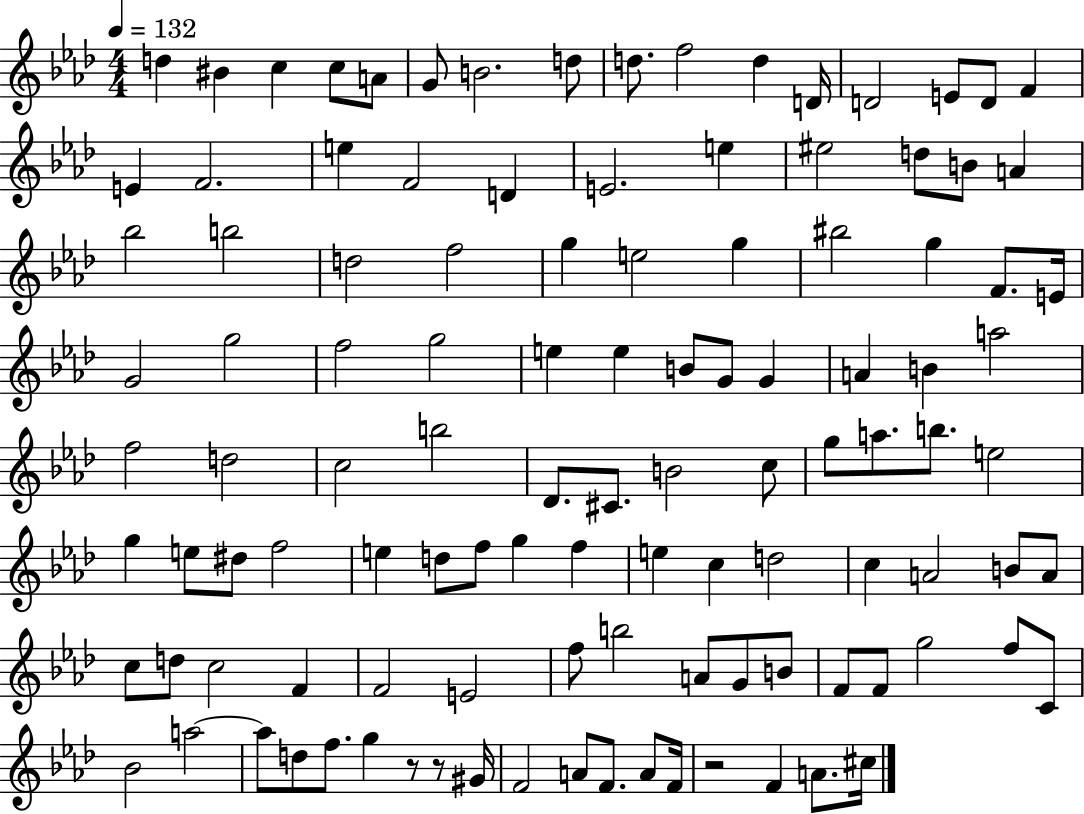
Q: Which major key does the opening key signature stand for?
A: Ab major